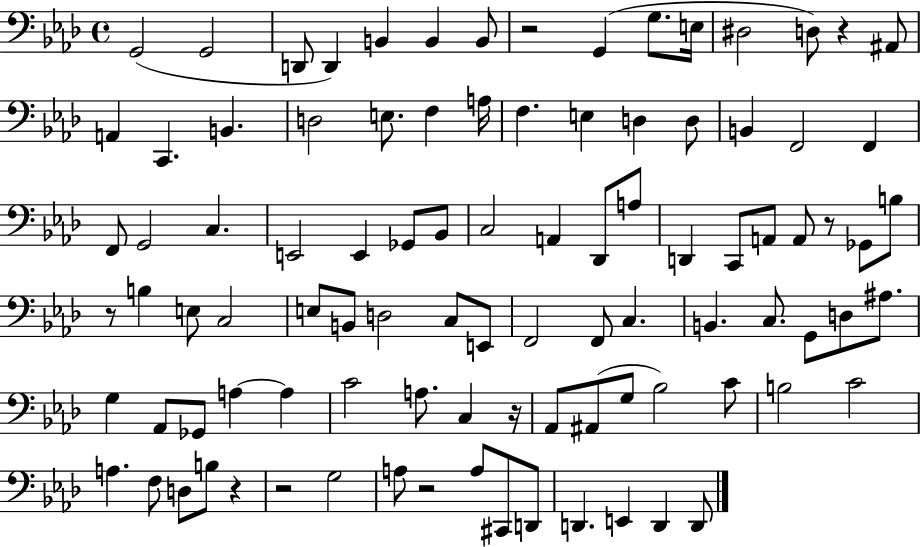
G2/h G2/h D2/e D2/q B2/q B2/q B2/e R/h G2/q G3/e. E3/s D#3/h D3/e R/q A#2/e A2/q C2/q. B2/q. D3/h E3/e. F3/q A3/s F3/q. E3/q D3/q D3/e B2/q F2/h F2/q F2/e G2/h C3/q. E2/h E2/q Gb2/e Bb2/e C3/h A2/q Db2/e A3/e D2/q C2/e A2/e A2/e R/e Gb2/e B3/e R/e B3/q E3/e C3/h E3/e B2/e D3/h C3/e E2/e F2/h F2/e C3/q. B2/q. C3/e. G2/e D3/e A#3/e. G3/q Ab2/e Gb2/e A3/q A3/q C4/h A3/e. C3/q R/s Ab2/e A#2/e G3/e Bb3/h C4/e B3/h C4/h A3/q. F3/e D3/e B3/e R/q R/h G3/h A3/e R/h A3/e C#2/e D2/e D2/q. E2/q D2/q D2/e